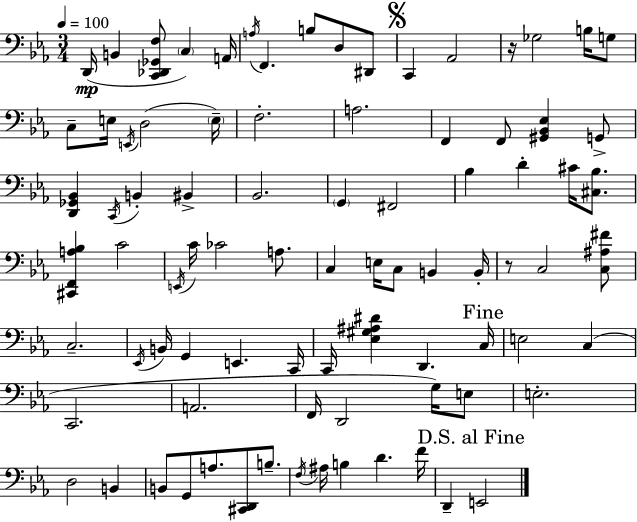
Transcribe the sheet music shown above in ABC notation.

X:1
T:
M:3/4
L:1/8
Q:1/4=100
K:Cm clef=bass
(!mp!D,,/2 =B,,2 [C,,_D,,_G,,F,] C,2) =A,,/2 | {/=A,/2} F,,3 =B, D, ^D,, !segno!| C,,2 A,,4 | z/2 _G,4 =B,/2 =G, |
!tenuto!C, =E,/2 {/=E,,/2} (D,4 !tenuto!=E,/2) | .F,6 | =A,6 | F,,2 F,, [^G,,B,,E,]2 !accent!=G,, |
[D,,_G,,B,,]2 {/C,,/2} .=B,,2 !accent!^B,,2 | B,,6 | G,,2 ^F,,4 | B,2 .D2 ^C/2 [^C,B,]3/2 |
[^C,,F,,=A,B,]2 =C4 | {/=E,,/2} C/2 _C4 =A,3/2 | C,2 =E,/2 C, =B,,2 .=B,,/2 | z C,4 [C,^A,^F] |
!tenuto!C,6 | {/E,,/2} =B,,/2 G,,2 =E,,3 C,,/2 | C,,/2 [E,^G,^A,^D]2 =D,,3 C,/2 "^Fine"| =E,4 (C,2 |
C,,6 | =A,,6 | F,,/2 D,,4 G,/2) =E, | .=E,6 |
D,4 =B,,2 | =B,, G,, =A,3/2 [^C,,D,,] !tenuto!=B,3/2 | {/F,/2} ^A,/2 =B,2 D3 F/2 | !tenuto!D,,2 =E,,4 "^D.S. al Fine"|]